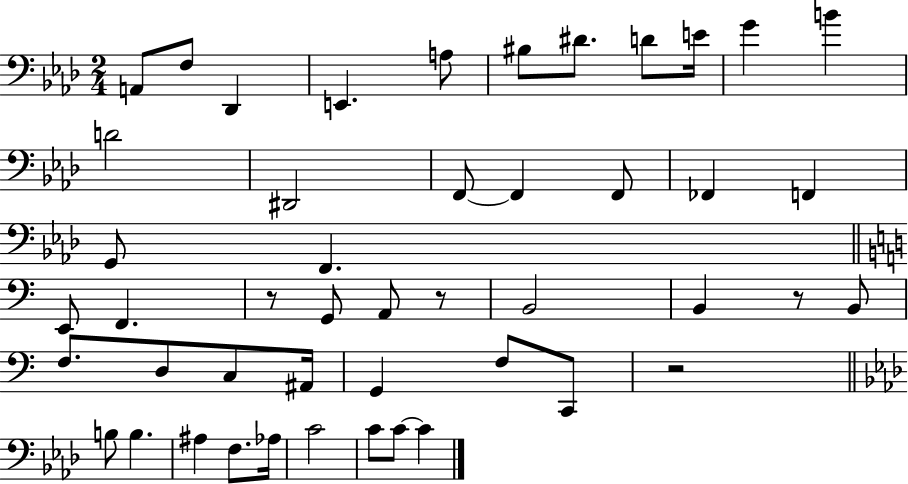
{
  \clef bass
  \numericTimeSignature
  \time 2/4
  \key aes \major
  a,8 f8 des,4 | e,4. a8 | bis8 dis'8. d'8 e'16 | g'4 b'4 | \break d'2 | dis,2 | f,8~ f,4 f,8 | fes,4 f,4 | \break g,8 f,4. | \bar "||" \break \key c \major e,8 f,4. | r8 g,8 a,8 r8 | b,2 | b,4 r8 b,8 | \break f8. d8 c8 ais,16 | g,4 f8 c,8 | r2 | \bar "||" \break \key aes \major b8 b4. | ais4 f8. aes16 | c'2 | c'8 c'8~ c'4 | \break \bar "|."
}